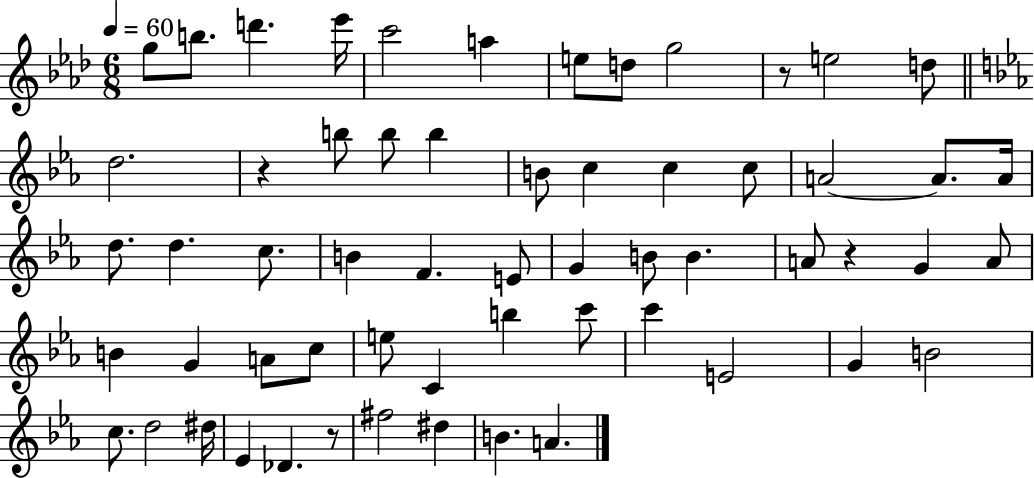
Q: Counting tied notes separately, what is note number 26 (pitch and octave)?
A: B4